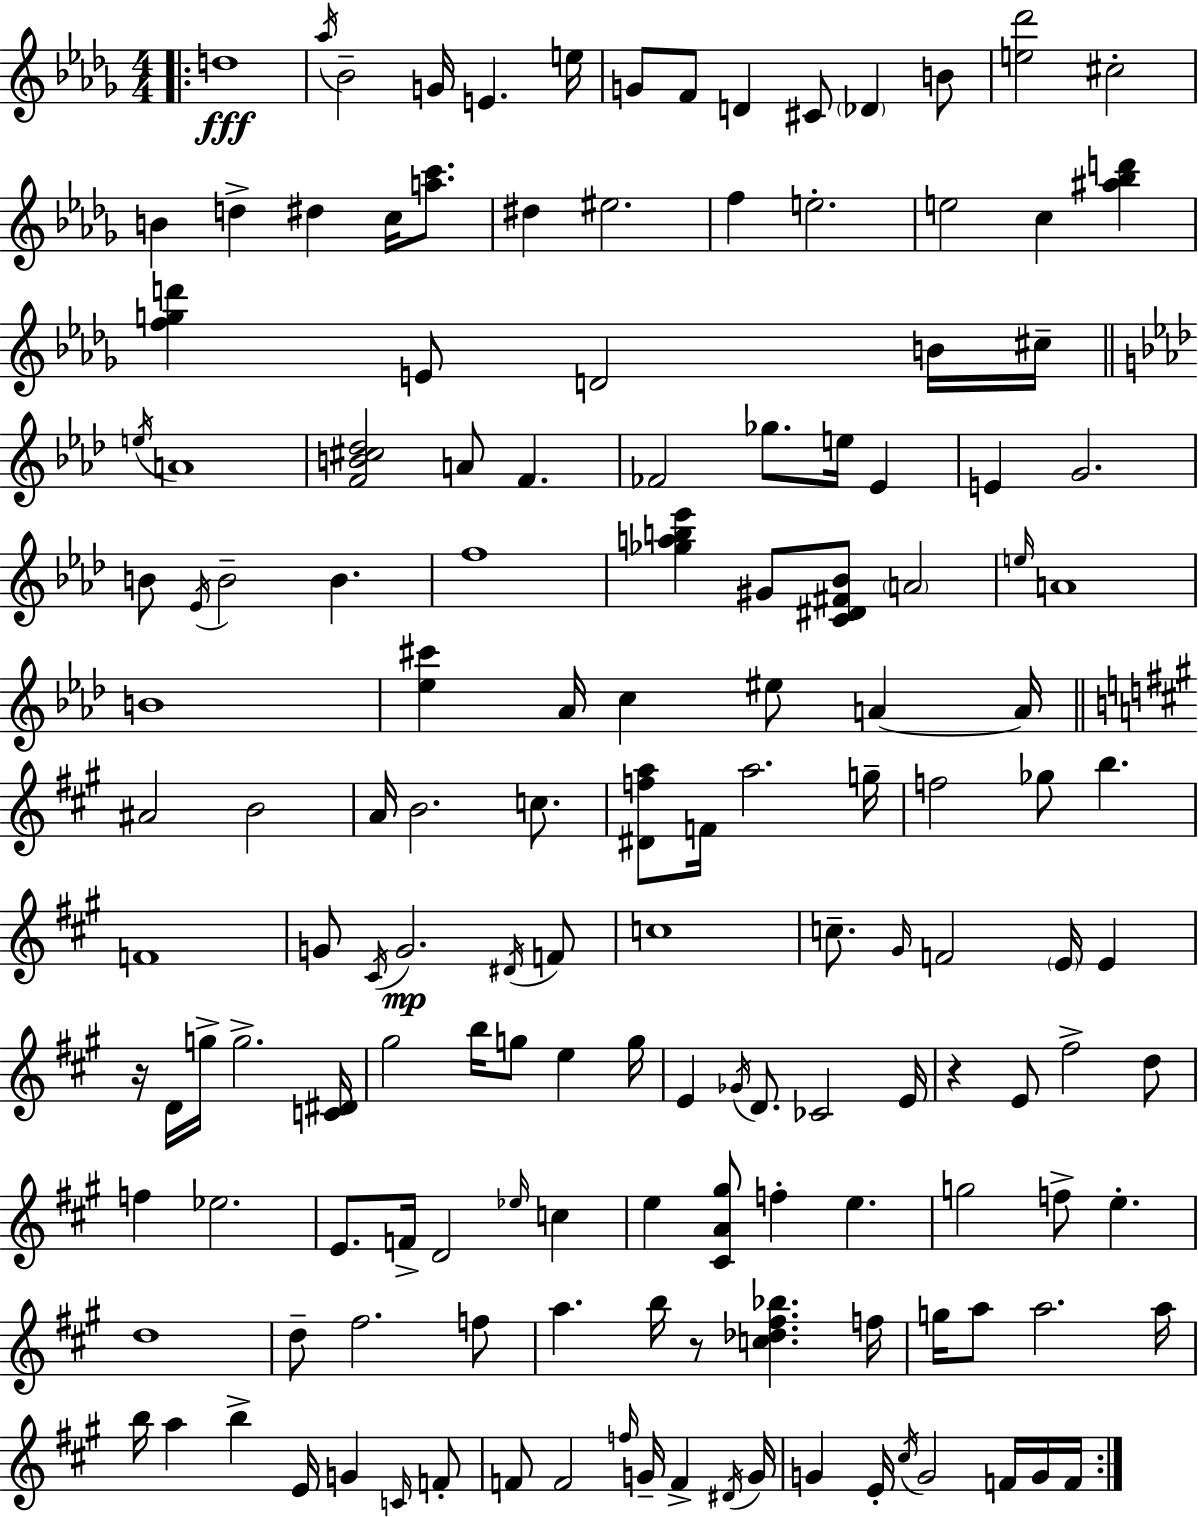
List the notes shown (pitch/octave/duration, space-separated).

D5/w {Ab5/s} Bb4/h G4/s E4/q. E5/s G4/e F4/e D4/q C#4/e Db4/q B4/e [E5,Db6]/h C#5/h B4/q D5/q D#5/q C5/s [A5,C6]/e. D#5/q E#5/h. F5/q E5/h. E5/h C5/q [A#5,Bb5,D6]/q [F5,G5,D6]/q E4/e D4/h B4/s C#5/s {E5/s} A4/w [F4,B4,C#5,Db5]/h A4/e F4/q. Fb4/h Gb5/e. E5/s Eb4/q E4/q G4/h. B4/e {Eb4/s} B4/h B4/q. F5/w [Gb5,A5,B5,Eb6]/q G#4/e [C4,D#4,F#4,Bb4]/e A4/h {E5/s} A4/w B4/w [Eb5,C#6]/q Ab4/s C5/q E#5/e A4/q A4/s A#4/h B4/h A4/s B4/h. C5/e. [D#4,F5,A5]/e F4/s A5/h. G5/s F5/h Gb5/e B5/q. F4/w G4/e {C#4/s} G4/h. {D#4/s} F4/e C5/w C5/e. {G#4/s} F4/h E4/s E4/q R/s D4/s G5/s G5/h. [C4,D#4]/s G#5/h B5/s G5/e E5/q G5/s E4/q {Gb4/s} D4/e. Cb4/h E4/s R/q E4/e F#5/h D5/e F5/q Eb5/h. E4/e. F4/s D4/h {Eb5/s} C5/q E5/q [C#4,A4,G#5]/e F5/q E5/q. G5/h F5/e E5/q. D5/w D5/e F#5/h. F5/e A5/q. B5/s R/e [C5,Db5,F#5,Bb5]/q. F5/s G5/s A5/e A5/h. A5/s B5/s A5/q B5/q E4/s G4/q {C4/s} F4/e F4/e F4/h {F5/s} G4/s F4/q {D#4/s} G4/s G4/q E4/s {C#5/s} G4/h F4/s G4/s F4/s